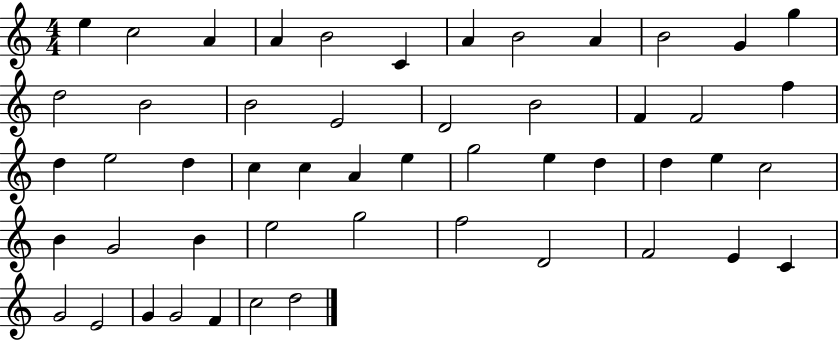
{
  \clef treble
  \numericTimeSignature
  \time 4/4
  \key c \major
  e''4 c''2 a'4 | a'4 b'2 c'4 | a'4 b'2 a'4 | b'2 g'4 g''4 | \break d''2 b'2 | b'2 e'2 | d'2 b'2 | f'4 f'2 f''4 | \break d''4 e''2 d''4 | c''4 c''4 a'4 e''4 | g''2 e''4 d''4 | d''4 e''4 c''2 | \break b'4 g'2 b'4 | e''2 g''2 | f''2 d'2 | f'2 e'4 c'4 | \break g'2 e'2 | g'4 g'2 f'4 | c''2 d''2 | \bar "|."
}